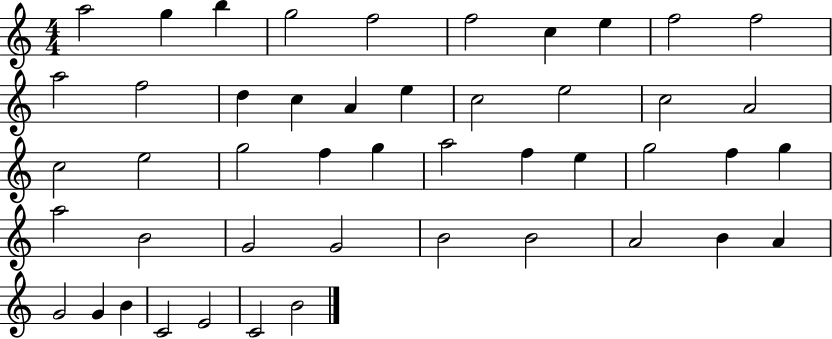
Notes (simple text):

A5/h G5/q B5/q G5/h F5/h F5/h C5/q E5/q F5/h F5/h A5/h F5/h D5/q C5/q A4/q E5/q C5/h E5/h C5/h A4/h C5/h E5/h G5/h F5/q G5/q A5/h F5/q E5/q G5/h F5/q G5/q A5/h B4/h G4/h G4/h B4/h B4/h A4/h B4/q A4/q G4/h G4/q B4/q C4/h E4/h C4/h B4/h